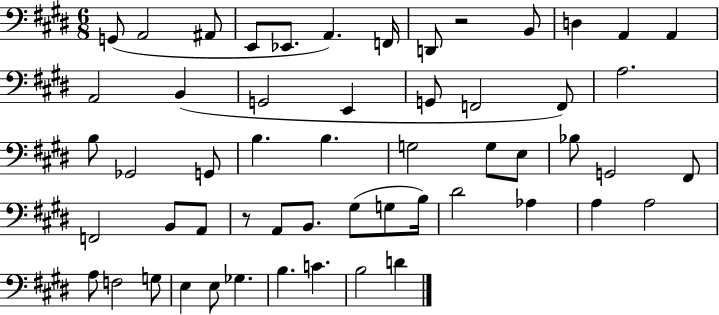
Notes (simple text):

G2/e A2/h A#2/e E2/e Eb2/e. A2/q. F2/s D2/e R/h B2/e D3/q A2/q A2/q A2/h B2/q G2/h E2/q G2/e F2/h F2/e A3/h. B3/e Gb2/h G2/e B3/q. B3/q. G3/h G3/e E3/e Bb3/e G2/h F#2/e F2/h B2/e A2/e R/e A2/e B2/e. G#3/e G3/e B3/s D#4/h Ab3/q A3/q A3/h A3/e F3/h G3/e E3/q E3/e Gb3/q. B3/q. C4/q. B3/h D4/q